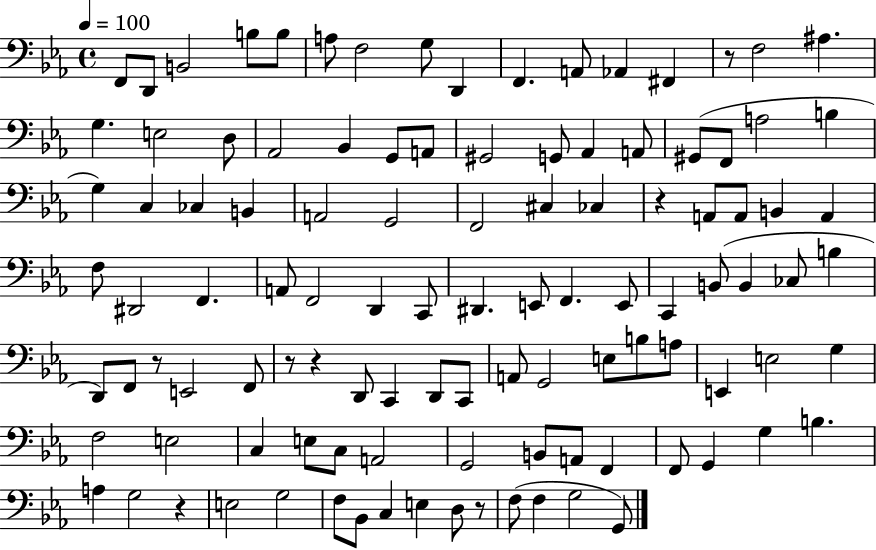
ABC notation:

X:1
T:
M:C
L:1/8
Q:1/4=100
K:Eb clef=bass
F,, D,, =B,,4 =B, =B, | =A, F,4 G, D,,2 | F,,3 =A,, _A,,2 ^F,,2 | z F,4 ^A,3 |
G,3 =E,4 D, | A,,4 B,,2 G,, =A,, | ^G,,4 =G,, A,,2 =A,, | (^G,, F,, =A,4 =B,2 |
G,2) C,2 _C,2 =B,,2 | =A,,4 G,,4 | F,,4 ^C,2 _C,2 | z2 =A,, =A,, =B,,2 =A,,2 |
F, ^D,,4 F,,3 | =A,, F,,4 D,,2 C,, | ^D,,3 =E,, F,,3 =E,, | C,,2 (=B,, =B,,2 _C, =B,2 |
D,,) F,, z =E,,4 F,, | z z2 D,, C,,2 D,, C,, | =A,, G,,4 =E, =B, =A, | =E,,2 =E,4 G,2 |
F,4 =E,4 | C,2 =E, C, =A,,4 | G,,4 =B,, =A,, F,,2 | F,, G,,2 G,2 =B,3 |
=A,2 G,4 z2 | =E,4 G,4 | F, B,, C,2 =E,2 D, z | (F, F,2 G,4 G,,) |]